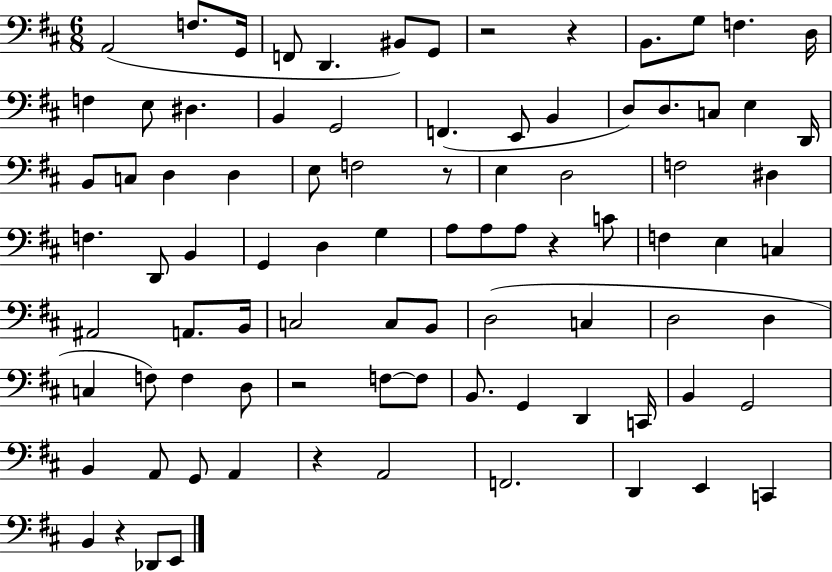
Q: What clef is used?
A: bass